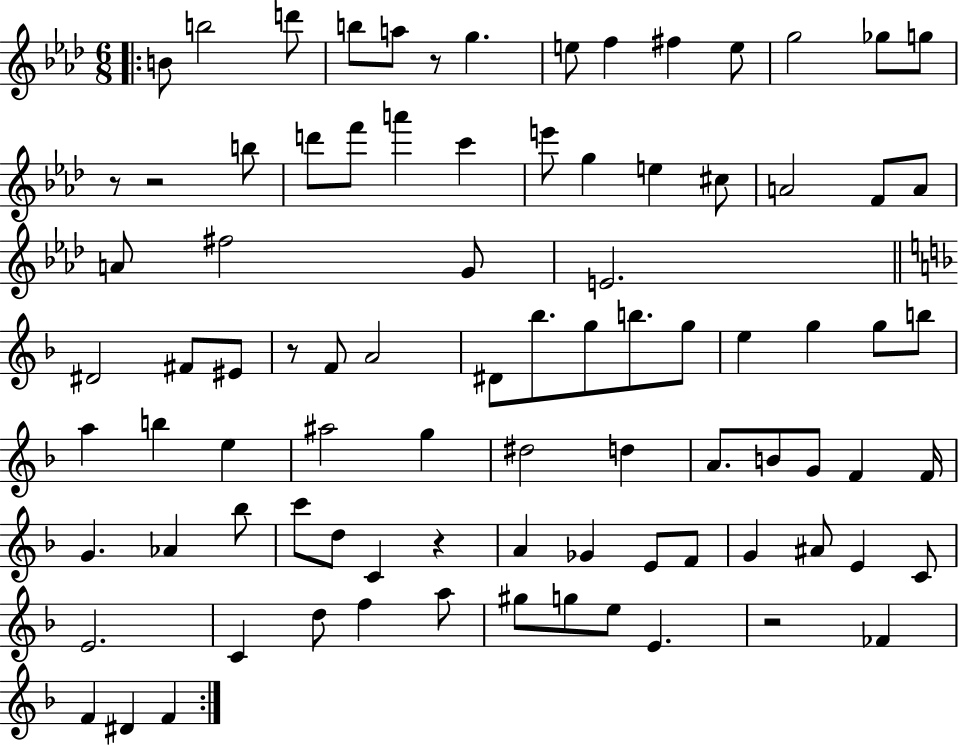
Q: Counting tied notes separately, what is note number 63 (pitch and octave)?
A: Gb4